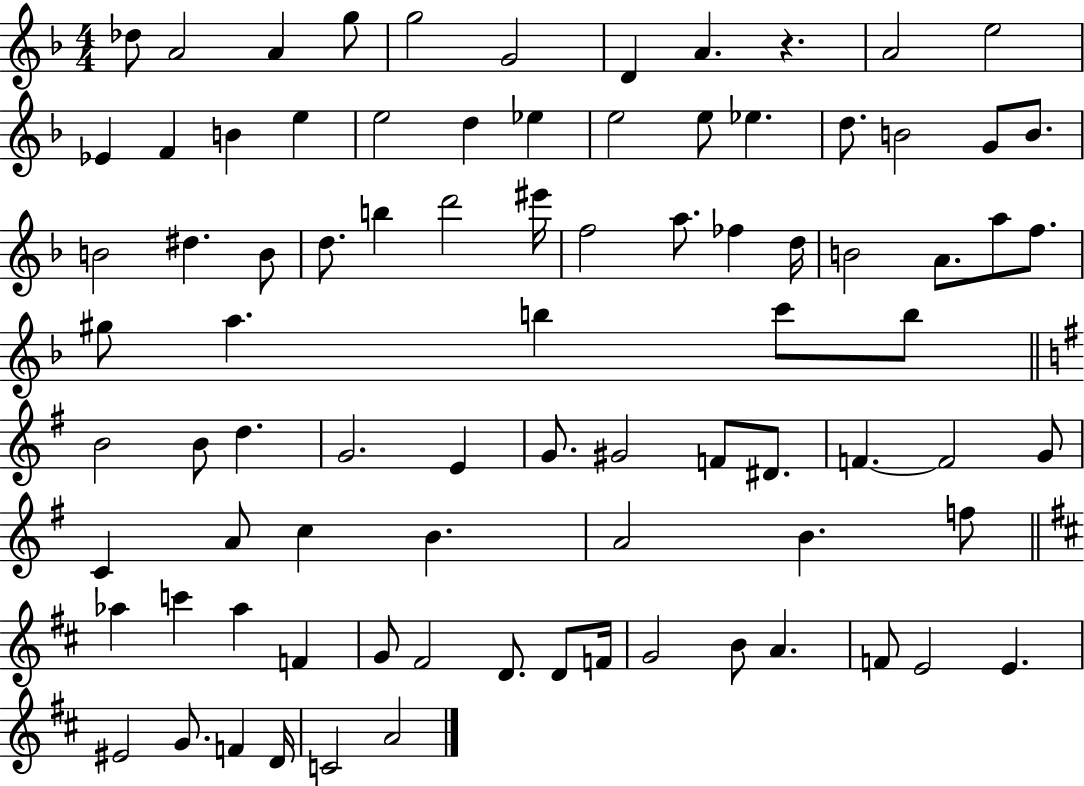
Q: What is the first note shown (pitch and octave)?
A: Db5